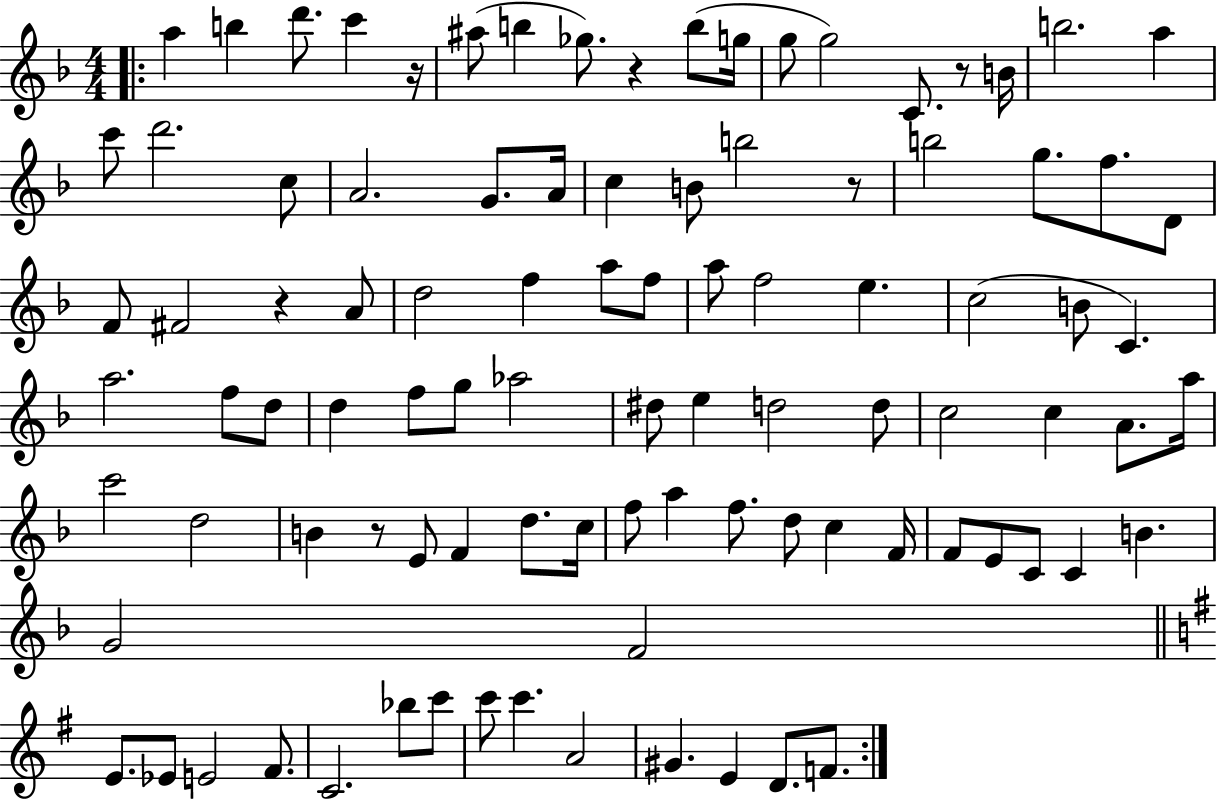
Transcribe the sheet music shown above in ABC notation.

X:1
T:
M:4/4
L:1/8
K:F
|: a2 =b2 d'3/2 c'2 z/2 | (^a =b2 _g3/2) z2 (=b =g/2 | g g4) C3/2 z =B/2 | =b6 a2 |
c' d'6 c | A6 G3/2 A/2 | c2 =B =b4 z | =b4 g3/2 f3/2 D |
F ^F4 z2 A | d4 f2 a f | a f4 e3 | (c4 =B C3) |
a6 f d | d2 f g _a4 | ^d e2 =d4 =d | c4 c2 A3/2 a/2 |
c'4 d4 | =B2 z E F2 d3/2 c/2 | f a2 f3/2 d c2 F/2 | F E C C2 =B3 |
G4 F4 ||
K:Em
E3/2 _E =E4 F3/2 | C6 _b c' | c' c'3 A4 | ^G3 E2 D3/2 =F3/2 :|